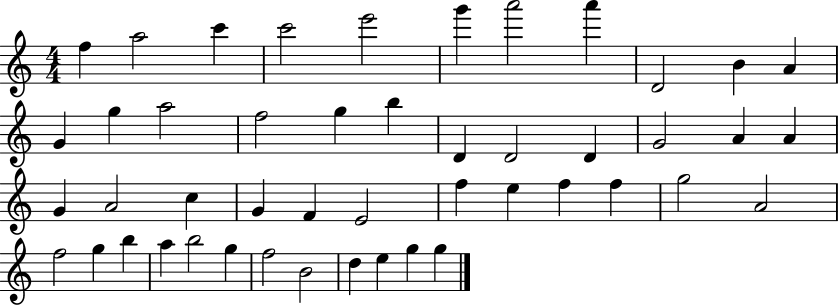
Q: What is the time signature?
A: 4/4